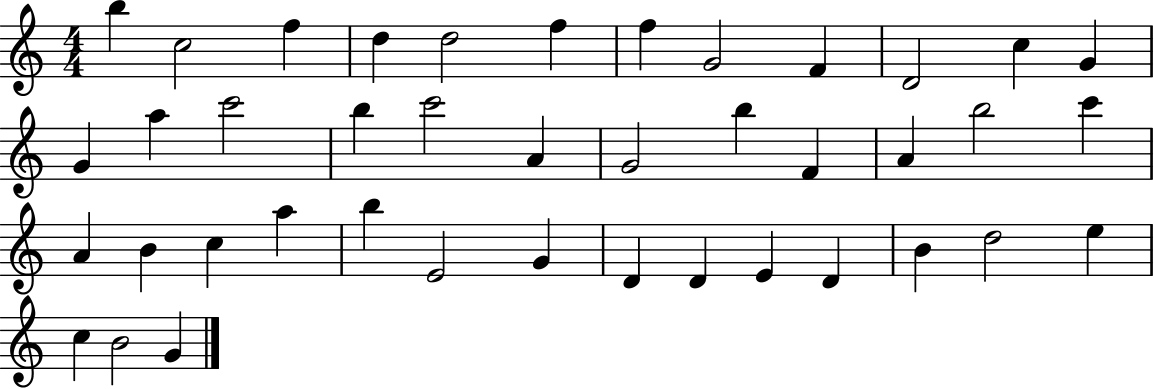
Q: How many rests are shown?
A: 0